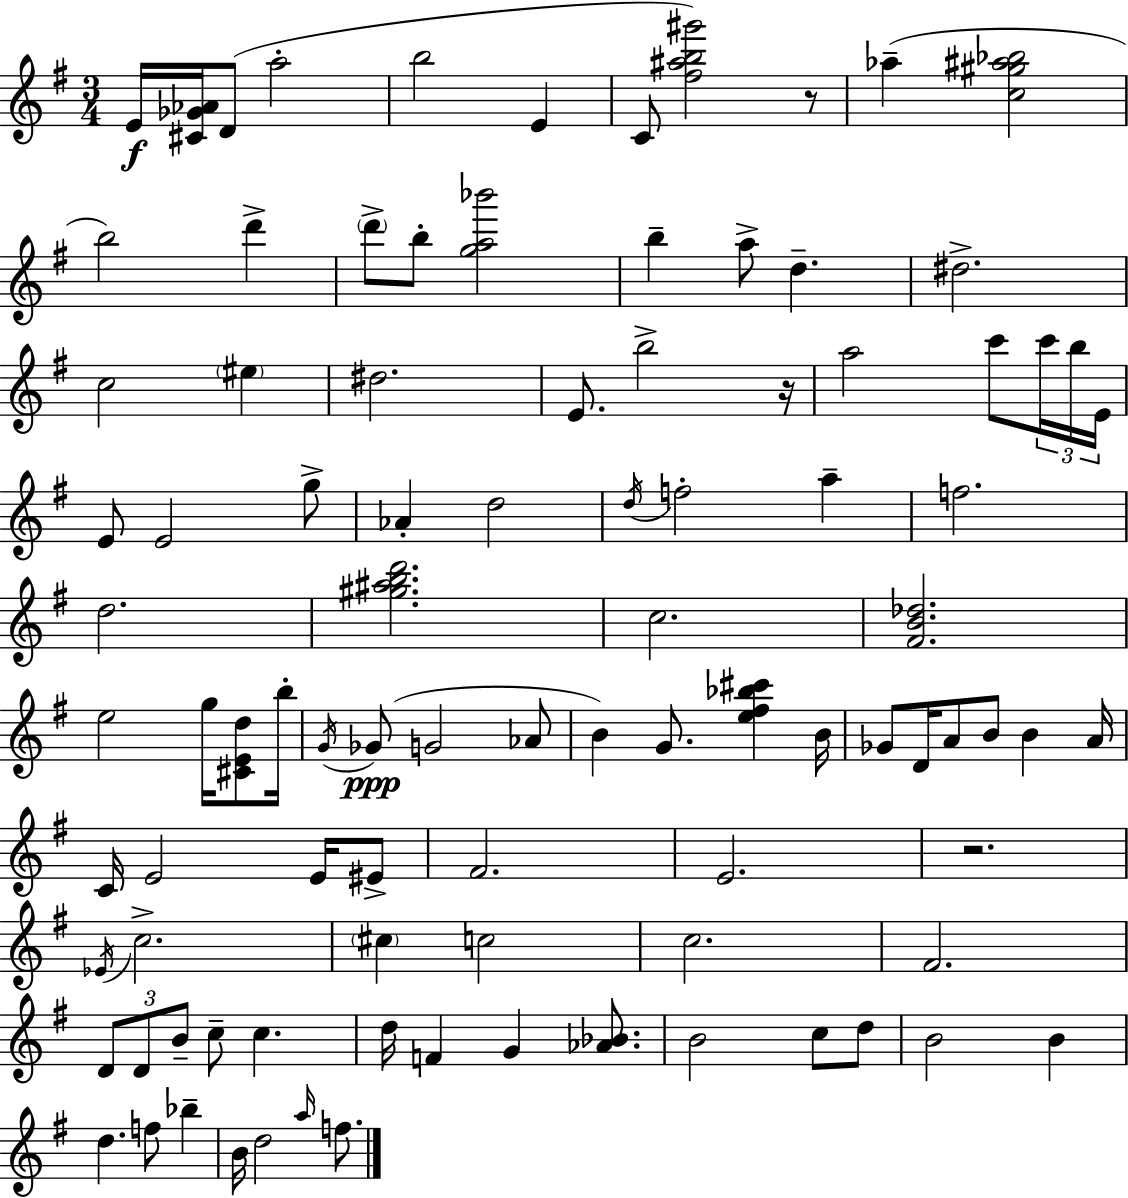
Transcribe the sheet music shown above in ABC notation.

X:1
T:
M:3/4
L:1/8
K:G
!f!E/2 [^C_G_A]/2 (D .=a4 | b4 E2 | C [f^ab^g']4) z | (!tenuto!_a2 [c^g^a_b]4 |
b4) !accent!d'2 | !accent!d' .b [ga_b']4 | !tenuto!b2 !accent!a !tenuto!d3 | !accent!^d6 |
c4 ^e2 | ^d6 | E3/2 !accent!b4 z/2 | a4 c' (3c'/2 b/2 E/2 |
E E4 !accent!g | ._A2 d4 | {/d/2} .=f4 !tenuto!a2 | =f6 |
d6 | [^g^abd']6 | c6 | [FB_d]6 |
e4 g/2 [^CEd] .b/2 | {/G/2} (!ppp!_G =G4 _A | B2) G3/2 [ef_b^c']2 =B/2 | _G D/2 A B B2 A/2 |
C/2 E4 E/2 !accent!^E | F6 | E6 | z6 |
{/_E/2} !accent!c6 | ^c2 =c4 | c6 | F6 |
(3D D !tenuto!B !tenuto!c c3 | d/2 =F2 G2 [_A_B]3/2 | B4 c d | B4 B2 |
d3 =f !tenuto!_b2 | B/2 d4 {a/2} =f3/2 |]